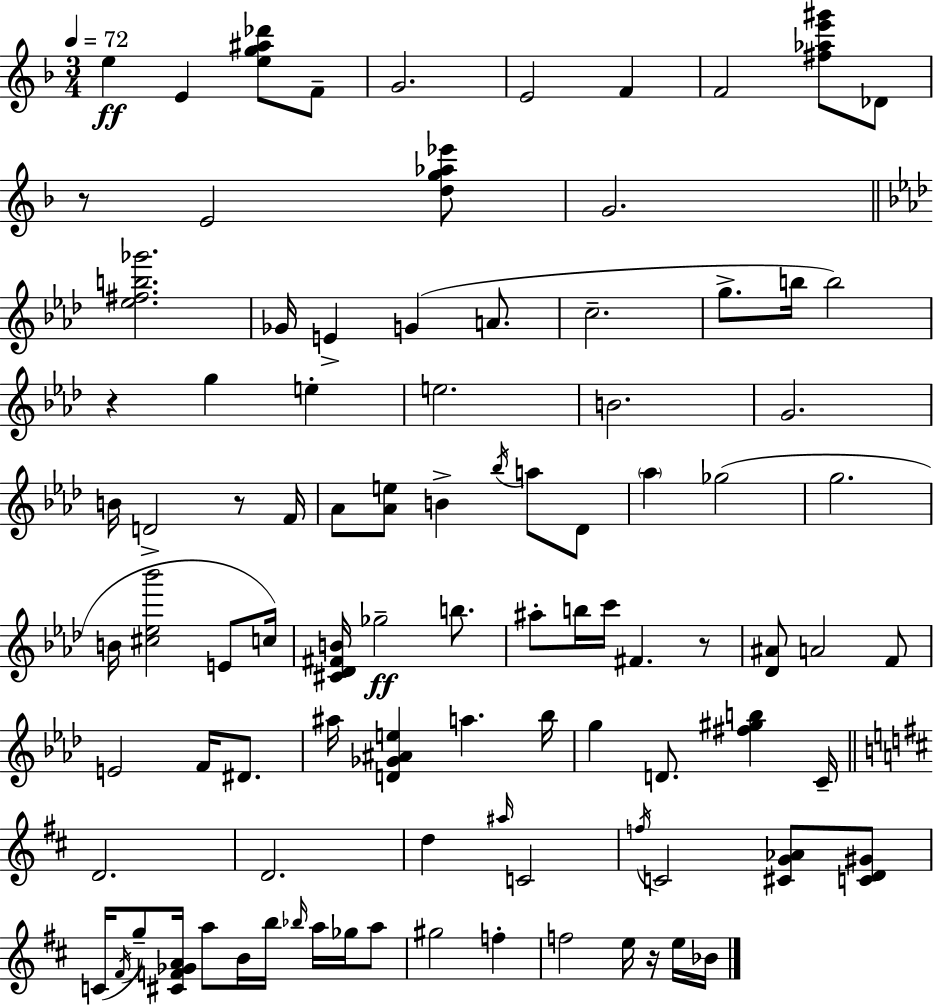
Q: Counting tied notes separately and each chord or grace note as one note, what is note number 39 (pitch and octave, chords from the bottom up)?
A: G5